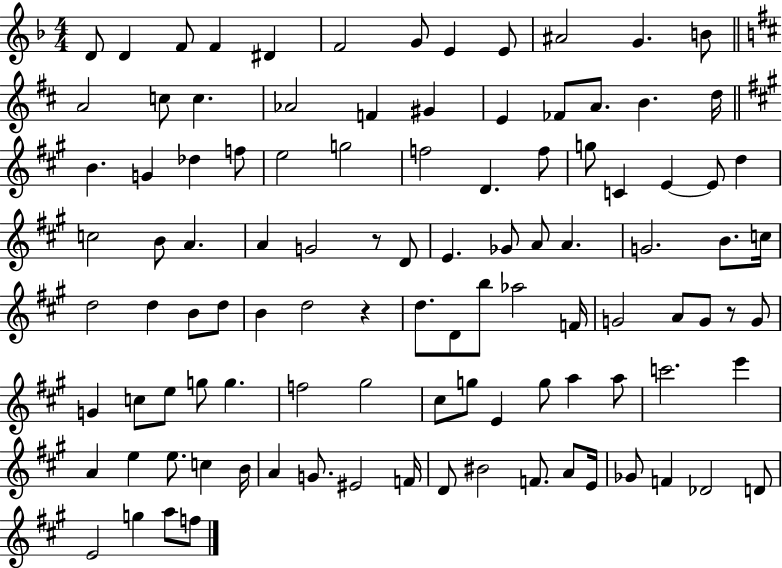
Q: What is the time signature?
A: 4/4